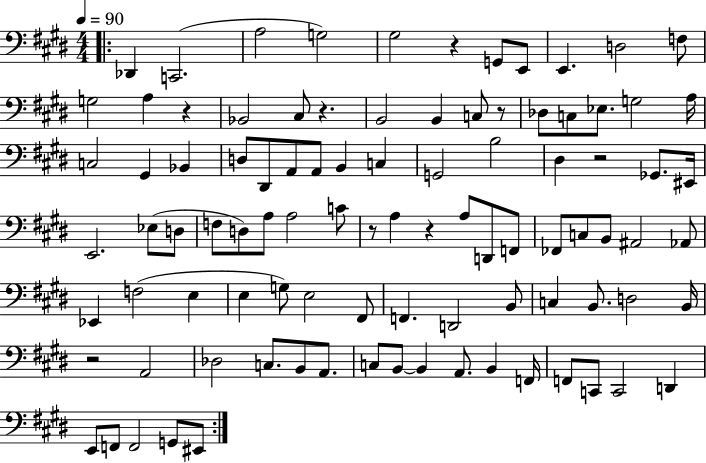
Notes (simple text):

Db2/q C2/h. A3/h G3/h G#3/h R/q G2/e E2/e E2/q. D3/h F3/e G3/h A3/q R/q Bb2/h C#3/e R/q. B2/h B2/q C3/e R/e Db3/e C3/e Eb3/e. G3/h A3/s C3/h G#2/q Bb2/q D3/e D#2/e A2/e A2/e B2/q C3/q G2/h B3/h D#3/q R/h Gb2/e. E#2/s E2/h. Eb3/e D3/e F3/e D3/e A3/e A3/h C4/e R/e A3/q R/q A3/e D2/e F2/e Fb2/e C3/e B2/e A#2/h Ab2/e Eb2/q F3/h E3/q E3/q G3/e E3/h F#2/e F2/q. D2/h B2/e C3/q B2/e. D3/h B2/s R/h A2/h Db3/h C3/e. B2/e A2/e. C3/e B2/e B2/q A2/e. B2/q F2/s F2/e C2/e C2/h D2/q E2/e F2/e F2/h G2/e E#2/e